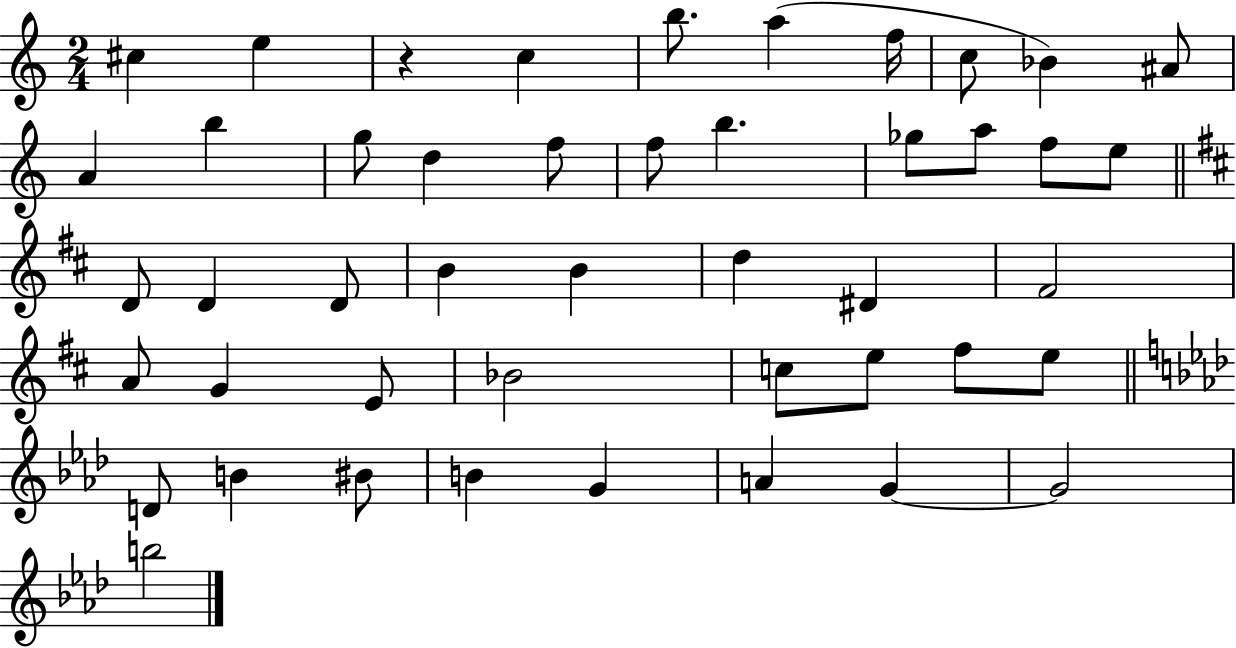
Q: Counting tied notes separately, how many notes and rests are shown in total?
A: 46